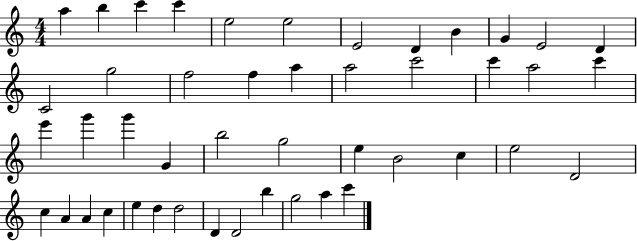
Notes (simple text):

A5/q B5/q C6/q C6/q E5/h E5/h E4/h D4/q B4/q G4/q E4/h D4/q C4/h G5/h F5/h F5/q A5/q A5/h C6/h C6/q A5/h C6/q E6/q G6/q G6/q G4/q B5/h G5/h E5/q B4/h C5/q E5/h D4/h C5/q A4/q A4/q C5/q E5/q D5/q D5/h D4/q D4/h B5/q G5/h A5/q C6/q